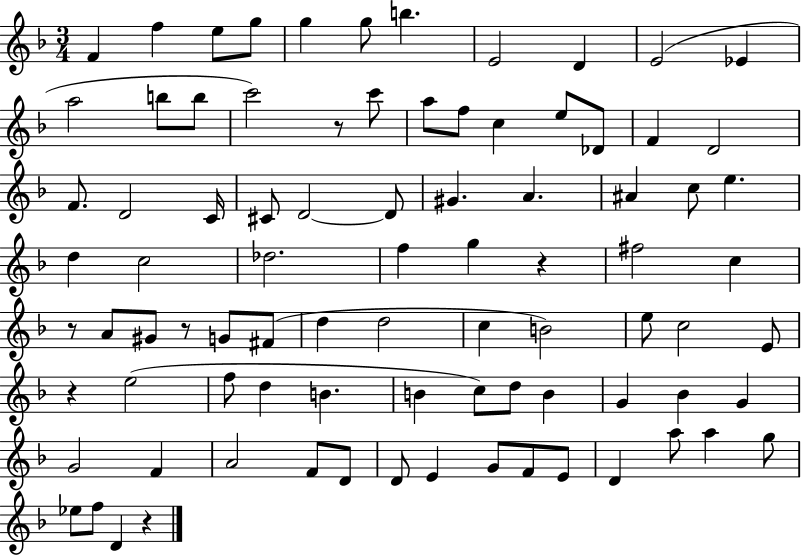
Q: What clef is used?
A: treble